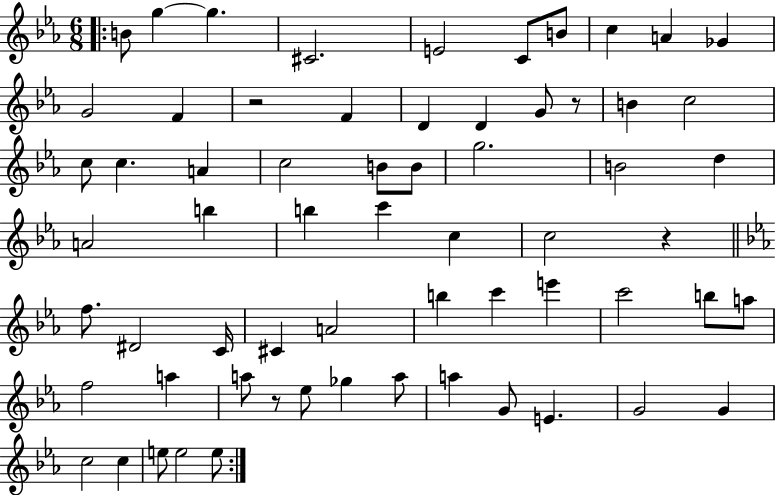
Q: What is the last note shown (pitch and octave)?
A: E5